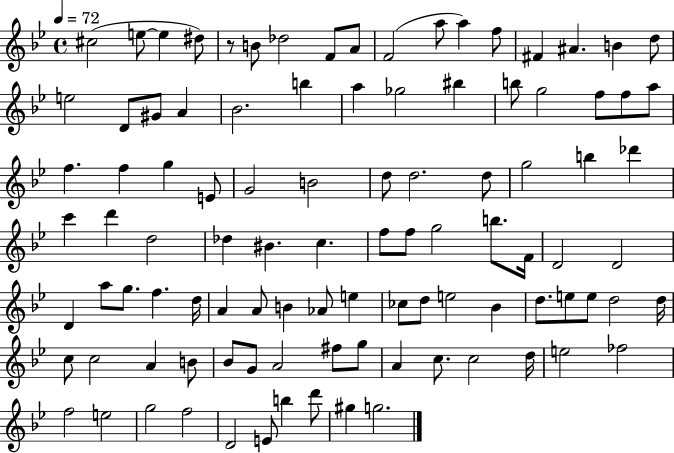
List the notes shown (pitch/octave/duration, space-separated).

C#5/h E5/e E5/q D#5/e R/e B4/e Db5/h F4/e A4/e F4/h A5/e A5/q F5/e F#4/q A#4/q. B4/q D5/e E5/h D4/e G#4/e A4/q Bb4/h. B5/q A5/q Gb5/h B#5/q B5/e G5/h F5/e F5/e A5/e F5/q. F5/q G5/q E4/e G4/h B4/h D5/e D5/h. D5/e G5/h B5/q Db6/q C6/q D6/q D5/h Db5/q B#4/q. C5/q. F5/e F5/e G5/h B5/e. F4/s D4/h D4/h D4/q A5/e G5/e. F5/q. D5/s A4/q A4/e B4/q Ab4/e E5/q Cb5/e D5/e E5/h Bb4/q D5/e. E5/e E5/e D5/h D5/s C5/e C5/h A4/q B4/e Bb4/e G4/e A4/h F#5/e G5/e A4/q C5/e. C5/h D5/s E5/h Fb5/h F5/h E5/h G5/h F5/h D4/h E4/e B5/q D6/e G#5/q G5/h.